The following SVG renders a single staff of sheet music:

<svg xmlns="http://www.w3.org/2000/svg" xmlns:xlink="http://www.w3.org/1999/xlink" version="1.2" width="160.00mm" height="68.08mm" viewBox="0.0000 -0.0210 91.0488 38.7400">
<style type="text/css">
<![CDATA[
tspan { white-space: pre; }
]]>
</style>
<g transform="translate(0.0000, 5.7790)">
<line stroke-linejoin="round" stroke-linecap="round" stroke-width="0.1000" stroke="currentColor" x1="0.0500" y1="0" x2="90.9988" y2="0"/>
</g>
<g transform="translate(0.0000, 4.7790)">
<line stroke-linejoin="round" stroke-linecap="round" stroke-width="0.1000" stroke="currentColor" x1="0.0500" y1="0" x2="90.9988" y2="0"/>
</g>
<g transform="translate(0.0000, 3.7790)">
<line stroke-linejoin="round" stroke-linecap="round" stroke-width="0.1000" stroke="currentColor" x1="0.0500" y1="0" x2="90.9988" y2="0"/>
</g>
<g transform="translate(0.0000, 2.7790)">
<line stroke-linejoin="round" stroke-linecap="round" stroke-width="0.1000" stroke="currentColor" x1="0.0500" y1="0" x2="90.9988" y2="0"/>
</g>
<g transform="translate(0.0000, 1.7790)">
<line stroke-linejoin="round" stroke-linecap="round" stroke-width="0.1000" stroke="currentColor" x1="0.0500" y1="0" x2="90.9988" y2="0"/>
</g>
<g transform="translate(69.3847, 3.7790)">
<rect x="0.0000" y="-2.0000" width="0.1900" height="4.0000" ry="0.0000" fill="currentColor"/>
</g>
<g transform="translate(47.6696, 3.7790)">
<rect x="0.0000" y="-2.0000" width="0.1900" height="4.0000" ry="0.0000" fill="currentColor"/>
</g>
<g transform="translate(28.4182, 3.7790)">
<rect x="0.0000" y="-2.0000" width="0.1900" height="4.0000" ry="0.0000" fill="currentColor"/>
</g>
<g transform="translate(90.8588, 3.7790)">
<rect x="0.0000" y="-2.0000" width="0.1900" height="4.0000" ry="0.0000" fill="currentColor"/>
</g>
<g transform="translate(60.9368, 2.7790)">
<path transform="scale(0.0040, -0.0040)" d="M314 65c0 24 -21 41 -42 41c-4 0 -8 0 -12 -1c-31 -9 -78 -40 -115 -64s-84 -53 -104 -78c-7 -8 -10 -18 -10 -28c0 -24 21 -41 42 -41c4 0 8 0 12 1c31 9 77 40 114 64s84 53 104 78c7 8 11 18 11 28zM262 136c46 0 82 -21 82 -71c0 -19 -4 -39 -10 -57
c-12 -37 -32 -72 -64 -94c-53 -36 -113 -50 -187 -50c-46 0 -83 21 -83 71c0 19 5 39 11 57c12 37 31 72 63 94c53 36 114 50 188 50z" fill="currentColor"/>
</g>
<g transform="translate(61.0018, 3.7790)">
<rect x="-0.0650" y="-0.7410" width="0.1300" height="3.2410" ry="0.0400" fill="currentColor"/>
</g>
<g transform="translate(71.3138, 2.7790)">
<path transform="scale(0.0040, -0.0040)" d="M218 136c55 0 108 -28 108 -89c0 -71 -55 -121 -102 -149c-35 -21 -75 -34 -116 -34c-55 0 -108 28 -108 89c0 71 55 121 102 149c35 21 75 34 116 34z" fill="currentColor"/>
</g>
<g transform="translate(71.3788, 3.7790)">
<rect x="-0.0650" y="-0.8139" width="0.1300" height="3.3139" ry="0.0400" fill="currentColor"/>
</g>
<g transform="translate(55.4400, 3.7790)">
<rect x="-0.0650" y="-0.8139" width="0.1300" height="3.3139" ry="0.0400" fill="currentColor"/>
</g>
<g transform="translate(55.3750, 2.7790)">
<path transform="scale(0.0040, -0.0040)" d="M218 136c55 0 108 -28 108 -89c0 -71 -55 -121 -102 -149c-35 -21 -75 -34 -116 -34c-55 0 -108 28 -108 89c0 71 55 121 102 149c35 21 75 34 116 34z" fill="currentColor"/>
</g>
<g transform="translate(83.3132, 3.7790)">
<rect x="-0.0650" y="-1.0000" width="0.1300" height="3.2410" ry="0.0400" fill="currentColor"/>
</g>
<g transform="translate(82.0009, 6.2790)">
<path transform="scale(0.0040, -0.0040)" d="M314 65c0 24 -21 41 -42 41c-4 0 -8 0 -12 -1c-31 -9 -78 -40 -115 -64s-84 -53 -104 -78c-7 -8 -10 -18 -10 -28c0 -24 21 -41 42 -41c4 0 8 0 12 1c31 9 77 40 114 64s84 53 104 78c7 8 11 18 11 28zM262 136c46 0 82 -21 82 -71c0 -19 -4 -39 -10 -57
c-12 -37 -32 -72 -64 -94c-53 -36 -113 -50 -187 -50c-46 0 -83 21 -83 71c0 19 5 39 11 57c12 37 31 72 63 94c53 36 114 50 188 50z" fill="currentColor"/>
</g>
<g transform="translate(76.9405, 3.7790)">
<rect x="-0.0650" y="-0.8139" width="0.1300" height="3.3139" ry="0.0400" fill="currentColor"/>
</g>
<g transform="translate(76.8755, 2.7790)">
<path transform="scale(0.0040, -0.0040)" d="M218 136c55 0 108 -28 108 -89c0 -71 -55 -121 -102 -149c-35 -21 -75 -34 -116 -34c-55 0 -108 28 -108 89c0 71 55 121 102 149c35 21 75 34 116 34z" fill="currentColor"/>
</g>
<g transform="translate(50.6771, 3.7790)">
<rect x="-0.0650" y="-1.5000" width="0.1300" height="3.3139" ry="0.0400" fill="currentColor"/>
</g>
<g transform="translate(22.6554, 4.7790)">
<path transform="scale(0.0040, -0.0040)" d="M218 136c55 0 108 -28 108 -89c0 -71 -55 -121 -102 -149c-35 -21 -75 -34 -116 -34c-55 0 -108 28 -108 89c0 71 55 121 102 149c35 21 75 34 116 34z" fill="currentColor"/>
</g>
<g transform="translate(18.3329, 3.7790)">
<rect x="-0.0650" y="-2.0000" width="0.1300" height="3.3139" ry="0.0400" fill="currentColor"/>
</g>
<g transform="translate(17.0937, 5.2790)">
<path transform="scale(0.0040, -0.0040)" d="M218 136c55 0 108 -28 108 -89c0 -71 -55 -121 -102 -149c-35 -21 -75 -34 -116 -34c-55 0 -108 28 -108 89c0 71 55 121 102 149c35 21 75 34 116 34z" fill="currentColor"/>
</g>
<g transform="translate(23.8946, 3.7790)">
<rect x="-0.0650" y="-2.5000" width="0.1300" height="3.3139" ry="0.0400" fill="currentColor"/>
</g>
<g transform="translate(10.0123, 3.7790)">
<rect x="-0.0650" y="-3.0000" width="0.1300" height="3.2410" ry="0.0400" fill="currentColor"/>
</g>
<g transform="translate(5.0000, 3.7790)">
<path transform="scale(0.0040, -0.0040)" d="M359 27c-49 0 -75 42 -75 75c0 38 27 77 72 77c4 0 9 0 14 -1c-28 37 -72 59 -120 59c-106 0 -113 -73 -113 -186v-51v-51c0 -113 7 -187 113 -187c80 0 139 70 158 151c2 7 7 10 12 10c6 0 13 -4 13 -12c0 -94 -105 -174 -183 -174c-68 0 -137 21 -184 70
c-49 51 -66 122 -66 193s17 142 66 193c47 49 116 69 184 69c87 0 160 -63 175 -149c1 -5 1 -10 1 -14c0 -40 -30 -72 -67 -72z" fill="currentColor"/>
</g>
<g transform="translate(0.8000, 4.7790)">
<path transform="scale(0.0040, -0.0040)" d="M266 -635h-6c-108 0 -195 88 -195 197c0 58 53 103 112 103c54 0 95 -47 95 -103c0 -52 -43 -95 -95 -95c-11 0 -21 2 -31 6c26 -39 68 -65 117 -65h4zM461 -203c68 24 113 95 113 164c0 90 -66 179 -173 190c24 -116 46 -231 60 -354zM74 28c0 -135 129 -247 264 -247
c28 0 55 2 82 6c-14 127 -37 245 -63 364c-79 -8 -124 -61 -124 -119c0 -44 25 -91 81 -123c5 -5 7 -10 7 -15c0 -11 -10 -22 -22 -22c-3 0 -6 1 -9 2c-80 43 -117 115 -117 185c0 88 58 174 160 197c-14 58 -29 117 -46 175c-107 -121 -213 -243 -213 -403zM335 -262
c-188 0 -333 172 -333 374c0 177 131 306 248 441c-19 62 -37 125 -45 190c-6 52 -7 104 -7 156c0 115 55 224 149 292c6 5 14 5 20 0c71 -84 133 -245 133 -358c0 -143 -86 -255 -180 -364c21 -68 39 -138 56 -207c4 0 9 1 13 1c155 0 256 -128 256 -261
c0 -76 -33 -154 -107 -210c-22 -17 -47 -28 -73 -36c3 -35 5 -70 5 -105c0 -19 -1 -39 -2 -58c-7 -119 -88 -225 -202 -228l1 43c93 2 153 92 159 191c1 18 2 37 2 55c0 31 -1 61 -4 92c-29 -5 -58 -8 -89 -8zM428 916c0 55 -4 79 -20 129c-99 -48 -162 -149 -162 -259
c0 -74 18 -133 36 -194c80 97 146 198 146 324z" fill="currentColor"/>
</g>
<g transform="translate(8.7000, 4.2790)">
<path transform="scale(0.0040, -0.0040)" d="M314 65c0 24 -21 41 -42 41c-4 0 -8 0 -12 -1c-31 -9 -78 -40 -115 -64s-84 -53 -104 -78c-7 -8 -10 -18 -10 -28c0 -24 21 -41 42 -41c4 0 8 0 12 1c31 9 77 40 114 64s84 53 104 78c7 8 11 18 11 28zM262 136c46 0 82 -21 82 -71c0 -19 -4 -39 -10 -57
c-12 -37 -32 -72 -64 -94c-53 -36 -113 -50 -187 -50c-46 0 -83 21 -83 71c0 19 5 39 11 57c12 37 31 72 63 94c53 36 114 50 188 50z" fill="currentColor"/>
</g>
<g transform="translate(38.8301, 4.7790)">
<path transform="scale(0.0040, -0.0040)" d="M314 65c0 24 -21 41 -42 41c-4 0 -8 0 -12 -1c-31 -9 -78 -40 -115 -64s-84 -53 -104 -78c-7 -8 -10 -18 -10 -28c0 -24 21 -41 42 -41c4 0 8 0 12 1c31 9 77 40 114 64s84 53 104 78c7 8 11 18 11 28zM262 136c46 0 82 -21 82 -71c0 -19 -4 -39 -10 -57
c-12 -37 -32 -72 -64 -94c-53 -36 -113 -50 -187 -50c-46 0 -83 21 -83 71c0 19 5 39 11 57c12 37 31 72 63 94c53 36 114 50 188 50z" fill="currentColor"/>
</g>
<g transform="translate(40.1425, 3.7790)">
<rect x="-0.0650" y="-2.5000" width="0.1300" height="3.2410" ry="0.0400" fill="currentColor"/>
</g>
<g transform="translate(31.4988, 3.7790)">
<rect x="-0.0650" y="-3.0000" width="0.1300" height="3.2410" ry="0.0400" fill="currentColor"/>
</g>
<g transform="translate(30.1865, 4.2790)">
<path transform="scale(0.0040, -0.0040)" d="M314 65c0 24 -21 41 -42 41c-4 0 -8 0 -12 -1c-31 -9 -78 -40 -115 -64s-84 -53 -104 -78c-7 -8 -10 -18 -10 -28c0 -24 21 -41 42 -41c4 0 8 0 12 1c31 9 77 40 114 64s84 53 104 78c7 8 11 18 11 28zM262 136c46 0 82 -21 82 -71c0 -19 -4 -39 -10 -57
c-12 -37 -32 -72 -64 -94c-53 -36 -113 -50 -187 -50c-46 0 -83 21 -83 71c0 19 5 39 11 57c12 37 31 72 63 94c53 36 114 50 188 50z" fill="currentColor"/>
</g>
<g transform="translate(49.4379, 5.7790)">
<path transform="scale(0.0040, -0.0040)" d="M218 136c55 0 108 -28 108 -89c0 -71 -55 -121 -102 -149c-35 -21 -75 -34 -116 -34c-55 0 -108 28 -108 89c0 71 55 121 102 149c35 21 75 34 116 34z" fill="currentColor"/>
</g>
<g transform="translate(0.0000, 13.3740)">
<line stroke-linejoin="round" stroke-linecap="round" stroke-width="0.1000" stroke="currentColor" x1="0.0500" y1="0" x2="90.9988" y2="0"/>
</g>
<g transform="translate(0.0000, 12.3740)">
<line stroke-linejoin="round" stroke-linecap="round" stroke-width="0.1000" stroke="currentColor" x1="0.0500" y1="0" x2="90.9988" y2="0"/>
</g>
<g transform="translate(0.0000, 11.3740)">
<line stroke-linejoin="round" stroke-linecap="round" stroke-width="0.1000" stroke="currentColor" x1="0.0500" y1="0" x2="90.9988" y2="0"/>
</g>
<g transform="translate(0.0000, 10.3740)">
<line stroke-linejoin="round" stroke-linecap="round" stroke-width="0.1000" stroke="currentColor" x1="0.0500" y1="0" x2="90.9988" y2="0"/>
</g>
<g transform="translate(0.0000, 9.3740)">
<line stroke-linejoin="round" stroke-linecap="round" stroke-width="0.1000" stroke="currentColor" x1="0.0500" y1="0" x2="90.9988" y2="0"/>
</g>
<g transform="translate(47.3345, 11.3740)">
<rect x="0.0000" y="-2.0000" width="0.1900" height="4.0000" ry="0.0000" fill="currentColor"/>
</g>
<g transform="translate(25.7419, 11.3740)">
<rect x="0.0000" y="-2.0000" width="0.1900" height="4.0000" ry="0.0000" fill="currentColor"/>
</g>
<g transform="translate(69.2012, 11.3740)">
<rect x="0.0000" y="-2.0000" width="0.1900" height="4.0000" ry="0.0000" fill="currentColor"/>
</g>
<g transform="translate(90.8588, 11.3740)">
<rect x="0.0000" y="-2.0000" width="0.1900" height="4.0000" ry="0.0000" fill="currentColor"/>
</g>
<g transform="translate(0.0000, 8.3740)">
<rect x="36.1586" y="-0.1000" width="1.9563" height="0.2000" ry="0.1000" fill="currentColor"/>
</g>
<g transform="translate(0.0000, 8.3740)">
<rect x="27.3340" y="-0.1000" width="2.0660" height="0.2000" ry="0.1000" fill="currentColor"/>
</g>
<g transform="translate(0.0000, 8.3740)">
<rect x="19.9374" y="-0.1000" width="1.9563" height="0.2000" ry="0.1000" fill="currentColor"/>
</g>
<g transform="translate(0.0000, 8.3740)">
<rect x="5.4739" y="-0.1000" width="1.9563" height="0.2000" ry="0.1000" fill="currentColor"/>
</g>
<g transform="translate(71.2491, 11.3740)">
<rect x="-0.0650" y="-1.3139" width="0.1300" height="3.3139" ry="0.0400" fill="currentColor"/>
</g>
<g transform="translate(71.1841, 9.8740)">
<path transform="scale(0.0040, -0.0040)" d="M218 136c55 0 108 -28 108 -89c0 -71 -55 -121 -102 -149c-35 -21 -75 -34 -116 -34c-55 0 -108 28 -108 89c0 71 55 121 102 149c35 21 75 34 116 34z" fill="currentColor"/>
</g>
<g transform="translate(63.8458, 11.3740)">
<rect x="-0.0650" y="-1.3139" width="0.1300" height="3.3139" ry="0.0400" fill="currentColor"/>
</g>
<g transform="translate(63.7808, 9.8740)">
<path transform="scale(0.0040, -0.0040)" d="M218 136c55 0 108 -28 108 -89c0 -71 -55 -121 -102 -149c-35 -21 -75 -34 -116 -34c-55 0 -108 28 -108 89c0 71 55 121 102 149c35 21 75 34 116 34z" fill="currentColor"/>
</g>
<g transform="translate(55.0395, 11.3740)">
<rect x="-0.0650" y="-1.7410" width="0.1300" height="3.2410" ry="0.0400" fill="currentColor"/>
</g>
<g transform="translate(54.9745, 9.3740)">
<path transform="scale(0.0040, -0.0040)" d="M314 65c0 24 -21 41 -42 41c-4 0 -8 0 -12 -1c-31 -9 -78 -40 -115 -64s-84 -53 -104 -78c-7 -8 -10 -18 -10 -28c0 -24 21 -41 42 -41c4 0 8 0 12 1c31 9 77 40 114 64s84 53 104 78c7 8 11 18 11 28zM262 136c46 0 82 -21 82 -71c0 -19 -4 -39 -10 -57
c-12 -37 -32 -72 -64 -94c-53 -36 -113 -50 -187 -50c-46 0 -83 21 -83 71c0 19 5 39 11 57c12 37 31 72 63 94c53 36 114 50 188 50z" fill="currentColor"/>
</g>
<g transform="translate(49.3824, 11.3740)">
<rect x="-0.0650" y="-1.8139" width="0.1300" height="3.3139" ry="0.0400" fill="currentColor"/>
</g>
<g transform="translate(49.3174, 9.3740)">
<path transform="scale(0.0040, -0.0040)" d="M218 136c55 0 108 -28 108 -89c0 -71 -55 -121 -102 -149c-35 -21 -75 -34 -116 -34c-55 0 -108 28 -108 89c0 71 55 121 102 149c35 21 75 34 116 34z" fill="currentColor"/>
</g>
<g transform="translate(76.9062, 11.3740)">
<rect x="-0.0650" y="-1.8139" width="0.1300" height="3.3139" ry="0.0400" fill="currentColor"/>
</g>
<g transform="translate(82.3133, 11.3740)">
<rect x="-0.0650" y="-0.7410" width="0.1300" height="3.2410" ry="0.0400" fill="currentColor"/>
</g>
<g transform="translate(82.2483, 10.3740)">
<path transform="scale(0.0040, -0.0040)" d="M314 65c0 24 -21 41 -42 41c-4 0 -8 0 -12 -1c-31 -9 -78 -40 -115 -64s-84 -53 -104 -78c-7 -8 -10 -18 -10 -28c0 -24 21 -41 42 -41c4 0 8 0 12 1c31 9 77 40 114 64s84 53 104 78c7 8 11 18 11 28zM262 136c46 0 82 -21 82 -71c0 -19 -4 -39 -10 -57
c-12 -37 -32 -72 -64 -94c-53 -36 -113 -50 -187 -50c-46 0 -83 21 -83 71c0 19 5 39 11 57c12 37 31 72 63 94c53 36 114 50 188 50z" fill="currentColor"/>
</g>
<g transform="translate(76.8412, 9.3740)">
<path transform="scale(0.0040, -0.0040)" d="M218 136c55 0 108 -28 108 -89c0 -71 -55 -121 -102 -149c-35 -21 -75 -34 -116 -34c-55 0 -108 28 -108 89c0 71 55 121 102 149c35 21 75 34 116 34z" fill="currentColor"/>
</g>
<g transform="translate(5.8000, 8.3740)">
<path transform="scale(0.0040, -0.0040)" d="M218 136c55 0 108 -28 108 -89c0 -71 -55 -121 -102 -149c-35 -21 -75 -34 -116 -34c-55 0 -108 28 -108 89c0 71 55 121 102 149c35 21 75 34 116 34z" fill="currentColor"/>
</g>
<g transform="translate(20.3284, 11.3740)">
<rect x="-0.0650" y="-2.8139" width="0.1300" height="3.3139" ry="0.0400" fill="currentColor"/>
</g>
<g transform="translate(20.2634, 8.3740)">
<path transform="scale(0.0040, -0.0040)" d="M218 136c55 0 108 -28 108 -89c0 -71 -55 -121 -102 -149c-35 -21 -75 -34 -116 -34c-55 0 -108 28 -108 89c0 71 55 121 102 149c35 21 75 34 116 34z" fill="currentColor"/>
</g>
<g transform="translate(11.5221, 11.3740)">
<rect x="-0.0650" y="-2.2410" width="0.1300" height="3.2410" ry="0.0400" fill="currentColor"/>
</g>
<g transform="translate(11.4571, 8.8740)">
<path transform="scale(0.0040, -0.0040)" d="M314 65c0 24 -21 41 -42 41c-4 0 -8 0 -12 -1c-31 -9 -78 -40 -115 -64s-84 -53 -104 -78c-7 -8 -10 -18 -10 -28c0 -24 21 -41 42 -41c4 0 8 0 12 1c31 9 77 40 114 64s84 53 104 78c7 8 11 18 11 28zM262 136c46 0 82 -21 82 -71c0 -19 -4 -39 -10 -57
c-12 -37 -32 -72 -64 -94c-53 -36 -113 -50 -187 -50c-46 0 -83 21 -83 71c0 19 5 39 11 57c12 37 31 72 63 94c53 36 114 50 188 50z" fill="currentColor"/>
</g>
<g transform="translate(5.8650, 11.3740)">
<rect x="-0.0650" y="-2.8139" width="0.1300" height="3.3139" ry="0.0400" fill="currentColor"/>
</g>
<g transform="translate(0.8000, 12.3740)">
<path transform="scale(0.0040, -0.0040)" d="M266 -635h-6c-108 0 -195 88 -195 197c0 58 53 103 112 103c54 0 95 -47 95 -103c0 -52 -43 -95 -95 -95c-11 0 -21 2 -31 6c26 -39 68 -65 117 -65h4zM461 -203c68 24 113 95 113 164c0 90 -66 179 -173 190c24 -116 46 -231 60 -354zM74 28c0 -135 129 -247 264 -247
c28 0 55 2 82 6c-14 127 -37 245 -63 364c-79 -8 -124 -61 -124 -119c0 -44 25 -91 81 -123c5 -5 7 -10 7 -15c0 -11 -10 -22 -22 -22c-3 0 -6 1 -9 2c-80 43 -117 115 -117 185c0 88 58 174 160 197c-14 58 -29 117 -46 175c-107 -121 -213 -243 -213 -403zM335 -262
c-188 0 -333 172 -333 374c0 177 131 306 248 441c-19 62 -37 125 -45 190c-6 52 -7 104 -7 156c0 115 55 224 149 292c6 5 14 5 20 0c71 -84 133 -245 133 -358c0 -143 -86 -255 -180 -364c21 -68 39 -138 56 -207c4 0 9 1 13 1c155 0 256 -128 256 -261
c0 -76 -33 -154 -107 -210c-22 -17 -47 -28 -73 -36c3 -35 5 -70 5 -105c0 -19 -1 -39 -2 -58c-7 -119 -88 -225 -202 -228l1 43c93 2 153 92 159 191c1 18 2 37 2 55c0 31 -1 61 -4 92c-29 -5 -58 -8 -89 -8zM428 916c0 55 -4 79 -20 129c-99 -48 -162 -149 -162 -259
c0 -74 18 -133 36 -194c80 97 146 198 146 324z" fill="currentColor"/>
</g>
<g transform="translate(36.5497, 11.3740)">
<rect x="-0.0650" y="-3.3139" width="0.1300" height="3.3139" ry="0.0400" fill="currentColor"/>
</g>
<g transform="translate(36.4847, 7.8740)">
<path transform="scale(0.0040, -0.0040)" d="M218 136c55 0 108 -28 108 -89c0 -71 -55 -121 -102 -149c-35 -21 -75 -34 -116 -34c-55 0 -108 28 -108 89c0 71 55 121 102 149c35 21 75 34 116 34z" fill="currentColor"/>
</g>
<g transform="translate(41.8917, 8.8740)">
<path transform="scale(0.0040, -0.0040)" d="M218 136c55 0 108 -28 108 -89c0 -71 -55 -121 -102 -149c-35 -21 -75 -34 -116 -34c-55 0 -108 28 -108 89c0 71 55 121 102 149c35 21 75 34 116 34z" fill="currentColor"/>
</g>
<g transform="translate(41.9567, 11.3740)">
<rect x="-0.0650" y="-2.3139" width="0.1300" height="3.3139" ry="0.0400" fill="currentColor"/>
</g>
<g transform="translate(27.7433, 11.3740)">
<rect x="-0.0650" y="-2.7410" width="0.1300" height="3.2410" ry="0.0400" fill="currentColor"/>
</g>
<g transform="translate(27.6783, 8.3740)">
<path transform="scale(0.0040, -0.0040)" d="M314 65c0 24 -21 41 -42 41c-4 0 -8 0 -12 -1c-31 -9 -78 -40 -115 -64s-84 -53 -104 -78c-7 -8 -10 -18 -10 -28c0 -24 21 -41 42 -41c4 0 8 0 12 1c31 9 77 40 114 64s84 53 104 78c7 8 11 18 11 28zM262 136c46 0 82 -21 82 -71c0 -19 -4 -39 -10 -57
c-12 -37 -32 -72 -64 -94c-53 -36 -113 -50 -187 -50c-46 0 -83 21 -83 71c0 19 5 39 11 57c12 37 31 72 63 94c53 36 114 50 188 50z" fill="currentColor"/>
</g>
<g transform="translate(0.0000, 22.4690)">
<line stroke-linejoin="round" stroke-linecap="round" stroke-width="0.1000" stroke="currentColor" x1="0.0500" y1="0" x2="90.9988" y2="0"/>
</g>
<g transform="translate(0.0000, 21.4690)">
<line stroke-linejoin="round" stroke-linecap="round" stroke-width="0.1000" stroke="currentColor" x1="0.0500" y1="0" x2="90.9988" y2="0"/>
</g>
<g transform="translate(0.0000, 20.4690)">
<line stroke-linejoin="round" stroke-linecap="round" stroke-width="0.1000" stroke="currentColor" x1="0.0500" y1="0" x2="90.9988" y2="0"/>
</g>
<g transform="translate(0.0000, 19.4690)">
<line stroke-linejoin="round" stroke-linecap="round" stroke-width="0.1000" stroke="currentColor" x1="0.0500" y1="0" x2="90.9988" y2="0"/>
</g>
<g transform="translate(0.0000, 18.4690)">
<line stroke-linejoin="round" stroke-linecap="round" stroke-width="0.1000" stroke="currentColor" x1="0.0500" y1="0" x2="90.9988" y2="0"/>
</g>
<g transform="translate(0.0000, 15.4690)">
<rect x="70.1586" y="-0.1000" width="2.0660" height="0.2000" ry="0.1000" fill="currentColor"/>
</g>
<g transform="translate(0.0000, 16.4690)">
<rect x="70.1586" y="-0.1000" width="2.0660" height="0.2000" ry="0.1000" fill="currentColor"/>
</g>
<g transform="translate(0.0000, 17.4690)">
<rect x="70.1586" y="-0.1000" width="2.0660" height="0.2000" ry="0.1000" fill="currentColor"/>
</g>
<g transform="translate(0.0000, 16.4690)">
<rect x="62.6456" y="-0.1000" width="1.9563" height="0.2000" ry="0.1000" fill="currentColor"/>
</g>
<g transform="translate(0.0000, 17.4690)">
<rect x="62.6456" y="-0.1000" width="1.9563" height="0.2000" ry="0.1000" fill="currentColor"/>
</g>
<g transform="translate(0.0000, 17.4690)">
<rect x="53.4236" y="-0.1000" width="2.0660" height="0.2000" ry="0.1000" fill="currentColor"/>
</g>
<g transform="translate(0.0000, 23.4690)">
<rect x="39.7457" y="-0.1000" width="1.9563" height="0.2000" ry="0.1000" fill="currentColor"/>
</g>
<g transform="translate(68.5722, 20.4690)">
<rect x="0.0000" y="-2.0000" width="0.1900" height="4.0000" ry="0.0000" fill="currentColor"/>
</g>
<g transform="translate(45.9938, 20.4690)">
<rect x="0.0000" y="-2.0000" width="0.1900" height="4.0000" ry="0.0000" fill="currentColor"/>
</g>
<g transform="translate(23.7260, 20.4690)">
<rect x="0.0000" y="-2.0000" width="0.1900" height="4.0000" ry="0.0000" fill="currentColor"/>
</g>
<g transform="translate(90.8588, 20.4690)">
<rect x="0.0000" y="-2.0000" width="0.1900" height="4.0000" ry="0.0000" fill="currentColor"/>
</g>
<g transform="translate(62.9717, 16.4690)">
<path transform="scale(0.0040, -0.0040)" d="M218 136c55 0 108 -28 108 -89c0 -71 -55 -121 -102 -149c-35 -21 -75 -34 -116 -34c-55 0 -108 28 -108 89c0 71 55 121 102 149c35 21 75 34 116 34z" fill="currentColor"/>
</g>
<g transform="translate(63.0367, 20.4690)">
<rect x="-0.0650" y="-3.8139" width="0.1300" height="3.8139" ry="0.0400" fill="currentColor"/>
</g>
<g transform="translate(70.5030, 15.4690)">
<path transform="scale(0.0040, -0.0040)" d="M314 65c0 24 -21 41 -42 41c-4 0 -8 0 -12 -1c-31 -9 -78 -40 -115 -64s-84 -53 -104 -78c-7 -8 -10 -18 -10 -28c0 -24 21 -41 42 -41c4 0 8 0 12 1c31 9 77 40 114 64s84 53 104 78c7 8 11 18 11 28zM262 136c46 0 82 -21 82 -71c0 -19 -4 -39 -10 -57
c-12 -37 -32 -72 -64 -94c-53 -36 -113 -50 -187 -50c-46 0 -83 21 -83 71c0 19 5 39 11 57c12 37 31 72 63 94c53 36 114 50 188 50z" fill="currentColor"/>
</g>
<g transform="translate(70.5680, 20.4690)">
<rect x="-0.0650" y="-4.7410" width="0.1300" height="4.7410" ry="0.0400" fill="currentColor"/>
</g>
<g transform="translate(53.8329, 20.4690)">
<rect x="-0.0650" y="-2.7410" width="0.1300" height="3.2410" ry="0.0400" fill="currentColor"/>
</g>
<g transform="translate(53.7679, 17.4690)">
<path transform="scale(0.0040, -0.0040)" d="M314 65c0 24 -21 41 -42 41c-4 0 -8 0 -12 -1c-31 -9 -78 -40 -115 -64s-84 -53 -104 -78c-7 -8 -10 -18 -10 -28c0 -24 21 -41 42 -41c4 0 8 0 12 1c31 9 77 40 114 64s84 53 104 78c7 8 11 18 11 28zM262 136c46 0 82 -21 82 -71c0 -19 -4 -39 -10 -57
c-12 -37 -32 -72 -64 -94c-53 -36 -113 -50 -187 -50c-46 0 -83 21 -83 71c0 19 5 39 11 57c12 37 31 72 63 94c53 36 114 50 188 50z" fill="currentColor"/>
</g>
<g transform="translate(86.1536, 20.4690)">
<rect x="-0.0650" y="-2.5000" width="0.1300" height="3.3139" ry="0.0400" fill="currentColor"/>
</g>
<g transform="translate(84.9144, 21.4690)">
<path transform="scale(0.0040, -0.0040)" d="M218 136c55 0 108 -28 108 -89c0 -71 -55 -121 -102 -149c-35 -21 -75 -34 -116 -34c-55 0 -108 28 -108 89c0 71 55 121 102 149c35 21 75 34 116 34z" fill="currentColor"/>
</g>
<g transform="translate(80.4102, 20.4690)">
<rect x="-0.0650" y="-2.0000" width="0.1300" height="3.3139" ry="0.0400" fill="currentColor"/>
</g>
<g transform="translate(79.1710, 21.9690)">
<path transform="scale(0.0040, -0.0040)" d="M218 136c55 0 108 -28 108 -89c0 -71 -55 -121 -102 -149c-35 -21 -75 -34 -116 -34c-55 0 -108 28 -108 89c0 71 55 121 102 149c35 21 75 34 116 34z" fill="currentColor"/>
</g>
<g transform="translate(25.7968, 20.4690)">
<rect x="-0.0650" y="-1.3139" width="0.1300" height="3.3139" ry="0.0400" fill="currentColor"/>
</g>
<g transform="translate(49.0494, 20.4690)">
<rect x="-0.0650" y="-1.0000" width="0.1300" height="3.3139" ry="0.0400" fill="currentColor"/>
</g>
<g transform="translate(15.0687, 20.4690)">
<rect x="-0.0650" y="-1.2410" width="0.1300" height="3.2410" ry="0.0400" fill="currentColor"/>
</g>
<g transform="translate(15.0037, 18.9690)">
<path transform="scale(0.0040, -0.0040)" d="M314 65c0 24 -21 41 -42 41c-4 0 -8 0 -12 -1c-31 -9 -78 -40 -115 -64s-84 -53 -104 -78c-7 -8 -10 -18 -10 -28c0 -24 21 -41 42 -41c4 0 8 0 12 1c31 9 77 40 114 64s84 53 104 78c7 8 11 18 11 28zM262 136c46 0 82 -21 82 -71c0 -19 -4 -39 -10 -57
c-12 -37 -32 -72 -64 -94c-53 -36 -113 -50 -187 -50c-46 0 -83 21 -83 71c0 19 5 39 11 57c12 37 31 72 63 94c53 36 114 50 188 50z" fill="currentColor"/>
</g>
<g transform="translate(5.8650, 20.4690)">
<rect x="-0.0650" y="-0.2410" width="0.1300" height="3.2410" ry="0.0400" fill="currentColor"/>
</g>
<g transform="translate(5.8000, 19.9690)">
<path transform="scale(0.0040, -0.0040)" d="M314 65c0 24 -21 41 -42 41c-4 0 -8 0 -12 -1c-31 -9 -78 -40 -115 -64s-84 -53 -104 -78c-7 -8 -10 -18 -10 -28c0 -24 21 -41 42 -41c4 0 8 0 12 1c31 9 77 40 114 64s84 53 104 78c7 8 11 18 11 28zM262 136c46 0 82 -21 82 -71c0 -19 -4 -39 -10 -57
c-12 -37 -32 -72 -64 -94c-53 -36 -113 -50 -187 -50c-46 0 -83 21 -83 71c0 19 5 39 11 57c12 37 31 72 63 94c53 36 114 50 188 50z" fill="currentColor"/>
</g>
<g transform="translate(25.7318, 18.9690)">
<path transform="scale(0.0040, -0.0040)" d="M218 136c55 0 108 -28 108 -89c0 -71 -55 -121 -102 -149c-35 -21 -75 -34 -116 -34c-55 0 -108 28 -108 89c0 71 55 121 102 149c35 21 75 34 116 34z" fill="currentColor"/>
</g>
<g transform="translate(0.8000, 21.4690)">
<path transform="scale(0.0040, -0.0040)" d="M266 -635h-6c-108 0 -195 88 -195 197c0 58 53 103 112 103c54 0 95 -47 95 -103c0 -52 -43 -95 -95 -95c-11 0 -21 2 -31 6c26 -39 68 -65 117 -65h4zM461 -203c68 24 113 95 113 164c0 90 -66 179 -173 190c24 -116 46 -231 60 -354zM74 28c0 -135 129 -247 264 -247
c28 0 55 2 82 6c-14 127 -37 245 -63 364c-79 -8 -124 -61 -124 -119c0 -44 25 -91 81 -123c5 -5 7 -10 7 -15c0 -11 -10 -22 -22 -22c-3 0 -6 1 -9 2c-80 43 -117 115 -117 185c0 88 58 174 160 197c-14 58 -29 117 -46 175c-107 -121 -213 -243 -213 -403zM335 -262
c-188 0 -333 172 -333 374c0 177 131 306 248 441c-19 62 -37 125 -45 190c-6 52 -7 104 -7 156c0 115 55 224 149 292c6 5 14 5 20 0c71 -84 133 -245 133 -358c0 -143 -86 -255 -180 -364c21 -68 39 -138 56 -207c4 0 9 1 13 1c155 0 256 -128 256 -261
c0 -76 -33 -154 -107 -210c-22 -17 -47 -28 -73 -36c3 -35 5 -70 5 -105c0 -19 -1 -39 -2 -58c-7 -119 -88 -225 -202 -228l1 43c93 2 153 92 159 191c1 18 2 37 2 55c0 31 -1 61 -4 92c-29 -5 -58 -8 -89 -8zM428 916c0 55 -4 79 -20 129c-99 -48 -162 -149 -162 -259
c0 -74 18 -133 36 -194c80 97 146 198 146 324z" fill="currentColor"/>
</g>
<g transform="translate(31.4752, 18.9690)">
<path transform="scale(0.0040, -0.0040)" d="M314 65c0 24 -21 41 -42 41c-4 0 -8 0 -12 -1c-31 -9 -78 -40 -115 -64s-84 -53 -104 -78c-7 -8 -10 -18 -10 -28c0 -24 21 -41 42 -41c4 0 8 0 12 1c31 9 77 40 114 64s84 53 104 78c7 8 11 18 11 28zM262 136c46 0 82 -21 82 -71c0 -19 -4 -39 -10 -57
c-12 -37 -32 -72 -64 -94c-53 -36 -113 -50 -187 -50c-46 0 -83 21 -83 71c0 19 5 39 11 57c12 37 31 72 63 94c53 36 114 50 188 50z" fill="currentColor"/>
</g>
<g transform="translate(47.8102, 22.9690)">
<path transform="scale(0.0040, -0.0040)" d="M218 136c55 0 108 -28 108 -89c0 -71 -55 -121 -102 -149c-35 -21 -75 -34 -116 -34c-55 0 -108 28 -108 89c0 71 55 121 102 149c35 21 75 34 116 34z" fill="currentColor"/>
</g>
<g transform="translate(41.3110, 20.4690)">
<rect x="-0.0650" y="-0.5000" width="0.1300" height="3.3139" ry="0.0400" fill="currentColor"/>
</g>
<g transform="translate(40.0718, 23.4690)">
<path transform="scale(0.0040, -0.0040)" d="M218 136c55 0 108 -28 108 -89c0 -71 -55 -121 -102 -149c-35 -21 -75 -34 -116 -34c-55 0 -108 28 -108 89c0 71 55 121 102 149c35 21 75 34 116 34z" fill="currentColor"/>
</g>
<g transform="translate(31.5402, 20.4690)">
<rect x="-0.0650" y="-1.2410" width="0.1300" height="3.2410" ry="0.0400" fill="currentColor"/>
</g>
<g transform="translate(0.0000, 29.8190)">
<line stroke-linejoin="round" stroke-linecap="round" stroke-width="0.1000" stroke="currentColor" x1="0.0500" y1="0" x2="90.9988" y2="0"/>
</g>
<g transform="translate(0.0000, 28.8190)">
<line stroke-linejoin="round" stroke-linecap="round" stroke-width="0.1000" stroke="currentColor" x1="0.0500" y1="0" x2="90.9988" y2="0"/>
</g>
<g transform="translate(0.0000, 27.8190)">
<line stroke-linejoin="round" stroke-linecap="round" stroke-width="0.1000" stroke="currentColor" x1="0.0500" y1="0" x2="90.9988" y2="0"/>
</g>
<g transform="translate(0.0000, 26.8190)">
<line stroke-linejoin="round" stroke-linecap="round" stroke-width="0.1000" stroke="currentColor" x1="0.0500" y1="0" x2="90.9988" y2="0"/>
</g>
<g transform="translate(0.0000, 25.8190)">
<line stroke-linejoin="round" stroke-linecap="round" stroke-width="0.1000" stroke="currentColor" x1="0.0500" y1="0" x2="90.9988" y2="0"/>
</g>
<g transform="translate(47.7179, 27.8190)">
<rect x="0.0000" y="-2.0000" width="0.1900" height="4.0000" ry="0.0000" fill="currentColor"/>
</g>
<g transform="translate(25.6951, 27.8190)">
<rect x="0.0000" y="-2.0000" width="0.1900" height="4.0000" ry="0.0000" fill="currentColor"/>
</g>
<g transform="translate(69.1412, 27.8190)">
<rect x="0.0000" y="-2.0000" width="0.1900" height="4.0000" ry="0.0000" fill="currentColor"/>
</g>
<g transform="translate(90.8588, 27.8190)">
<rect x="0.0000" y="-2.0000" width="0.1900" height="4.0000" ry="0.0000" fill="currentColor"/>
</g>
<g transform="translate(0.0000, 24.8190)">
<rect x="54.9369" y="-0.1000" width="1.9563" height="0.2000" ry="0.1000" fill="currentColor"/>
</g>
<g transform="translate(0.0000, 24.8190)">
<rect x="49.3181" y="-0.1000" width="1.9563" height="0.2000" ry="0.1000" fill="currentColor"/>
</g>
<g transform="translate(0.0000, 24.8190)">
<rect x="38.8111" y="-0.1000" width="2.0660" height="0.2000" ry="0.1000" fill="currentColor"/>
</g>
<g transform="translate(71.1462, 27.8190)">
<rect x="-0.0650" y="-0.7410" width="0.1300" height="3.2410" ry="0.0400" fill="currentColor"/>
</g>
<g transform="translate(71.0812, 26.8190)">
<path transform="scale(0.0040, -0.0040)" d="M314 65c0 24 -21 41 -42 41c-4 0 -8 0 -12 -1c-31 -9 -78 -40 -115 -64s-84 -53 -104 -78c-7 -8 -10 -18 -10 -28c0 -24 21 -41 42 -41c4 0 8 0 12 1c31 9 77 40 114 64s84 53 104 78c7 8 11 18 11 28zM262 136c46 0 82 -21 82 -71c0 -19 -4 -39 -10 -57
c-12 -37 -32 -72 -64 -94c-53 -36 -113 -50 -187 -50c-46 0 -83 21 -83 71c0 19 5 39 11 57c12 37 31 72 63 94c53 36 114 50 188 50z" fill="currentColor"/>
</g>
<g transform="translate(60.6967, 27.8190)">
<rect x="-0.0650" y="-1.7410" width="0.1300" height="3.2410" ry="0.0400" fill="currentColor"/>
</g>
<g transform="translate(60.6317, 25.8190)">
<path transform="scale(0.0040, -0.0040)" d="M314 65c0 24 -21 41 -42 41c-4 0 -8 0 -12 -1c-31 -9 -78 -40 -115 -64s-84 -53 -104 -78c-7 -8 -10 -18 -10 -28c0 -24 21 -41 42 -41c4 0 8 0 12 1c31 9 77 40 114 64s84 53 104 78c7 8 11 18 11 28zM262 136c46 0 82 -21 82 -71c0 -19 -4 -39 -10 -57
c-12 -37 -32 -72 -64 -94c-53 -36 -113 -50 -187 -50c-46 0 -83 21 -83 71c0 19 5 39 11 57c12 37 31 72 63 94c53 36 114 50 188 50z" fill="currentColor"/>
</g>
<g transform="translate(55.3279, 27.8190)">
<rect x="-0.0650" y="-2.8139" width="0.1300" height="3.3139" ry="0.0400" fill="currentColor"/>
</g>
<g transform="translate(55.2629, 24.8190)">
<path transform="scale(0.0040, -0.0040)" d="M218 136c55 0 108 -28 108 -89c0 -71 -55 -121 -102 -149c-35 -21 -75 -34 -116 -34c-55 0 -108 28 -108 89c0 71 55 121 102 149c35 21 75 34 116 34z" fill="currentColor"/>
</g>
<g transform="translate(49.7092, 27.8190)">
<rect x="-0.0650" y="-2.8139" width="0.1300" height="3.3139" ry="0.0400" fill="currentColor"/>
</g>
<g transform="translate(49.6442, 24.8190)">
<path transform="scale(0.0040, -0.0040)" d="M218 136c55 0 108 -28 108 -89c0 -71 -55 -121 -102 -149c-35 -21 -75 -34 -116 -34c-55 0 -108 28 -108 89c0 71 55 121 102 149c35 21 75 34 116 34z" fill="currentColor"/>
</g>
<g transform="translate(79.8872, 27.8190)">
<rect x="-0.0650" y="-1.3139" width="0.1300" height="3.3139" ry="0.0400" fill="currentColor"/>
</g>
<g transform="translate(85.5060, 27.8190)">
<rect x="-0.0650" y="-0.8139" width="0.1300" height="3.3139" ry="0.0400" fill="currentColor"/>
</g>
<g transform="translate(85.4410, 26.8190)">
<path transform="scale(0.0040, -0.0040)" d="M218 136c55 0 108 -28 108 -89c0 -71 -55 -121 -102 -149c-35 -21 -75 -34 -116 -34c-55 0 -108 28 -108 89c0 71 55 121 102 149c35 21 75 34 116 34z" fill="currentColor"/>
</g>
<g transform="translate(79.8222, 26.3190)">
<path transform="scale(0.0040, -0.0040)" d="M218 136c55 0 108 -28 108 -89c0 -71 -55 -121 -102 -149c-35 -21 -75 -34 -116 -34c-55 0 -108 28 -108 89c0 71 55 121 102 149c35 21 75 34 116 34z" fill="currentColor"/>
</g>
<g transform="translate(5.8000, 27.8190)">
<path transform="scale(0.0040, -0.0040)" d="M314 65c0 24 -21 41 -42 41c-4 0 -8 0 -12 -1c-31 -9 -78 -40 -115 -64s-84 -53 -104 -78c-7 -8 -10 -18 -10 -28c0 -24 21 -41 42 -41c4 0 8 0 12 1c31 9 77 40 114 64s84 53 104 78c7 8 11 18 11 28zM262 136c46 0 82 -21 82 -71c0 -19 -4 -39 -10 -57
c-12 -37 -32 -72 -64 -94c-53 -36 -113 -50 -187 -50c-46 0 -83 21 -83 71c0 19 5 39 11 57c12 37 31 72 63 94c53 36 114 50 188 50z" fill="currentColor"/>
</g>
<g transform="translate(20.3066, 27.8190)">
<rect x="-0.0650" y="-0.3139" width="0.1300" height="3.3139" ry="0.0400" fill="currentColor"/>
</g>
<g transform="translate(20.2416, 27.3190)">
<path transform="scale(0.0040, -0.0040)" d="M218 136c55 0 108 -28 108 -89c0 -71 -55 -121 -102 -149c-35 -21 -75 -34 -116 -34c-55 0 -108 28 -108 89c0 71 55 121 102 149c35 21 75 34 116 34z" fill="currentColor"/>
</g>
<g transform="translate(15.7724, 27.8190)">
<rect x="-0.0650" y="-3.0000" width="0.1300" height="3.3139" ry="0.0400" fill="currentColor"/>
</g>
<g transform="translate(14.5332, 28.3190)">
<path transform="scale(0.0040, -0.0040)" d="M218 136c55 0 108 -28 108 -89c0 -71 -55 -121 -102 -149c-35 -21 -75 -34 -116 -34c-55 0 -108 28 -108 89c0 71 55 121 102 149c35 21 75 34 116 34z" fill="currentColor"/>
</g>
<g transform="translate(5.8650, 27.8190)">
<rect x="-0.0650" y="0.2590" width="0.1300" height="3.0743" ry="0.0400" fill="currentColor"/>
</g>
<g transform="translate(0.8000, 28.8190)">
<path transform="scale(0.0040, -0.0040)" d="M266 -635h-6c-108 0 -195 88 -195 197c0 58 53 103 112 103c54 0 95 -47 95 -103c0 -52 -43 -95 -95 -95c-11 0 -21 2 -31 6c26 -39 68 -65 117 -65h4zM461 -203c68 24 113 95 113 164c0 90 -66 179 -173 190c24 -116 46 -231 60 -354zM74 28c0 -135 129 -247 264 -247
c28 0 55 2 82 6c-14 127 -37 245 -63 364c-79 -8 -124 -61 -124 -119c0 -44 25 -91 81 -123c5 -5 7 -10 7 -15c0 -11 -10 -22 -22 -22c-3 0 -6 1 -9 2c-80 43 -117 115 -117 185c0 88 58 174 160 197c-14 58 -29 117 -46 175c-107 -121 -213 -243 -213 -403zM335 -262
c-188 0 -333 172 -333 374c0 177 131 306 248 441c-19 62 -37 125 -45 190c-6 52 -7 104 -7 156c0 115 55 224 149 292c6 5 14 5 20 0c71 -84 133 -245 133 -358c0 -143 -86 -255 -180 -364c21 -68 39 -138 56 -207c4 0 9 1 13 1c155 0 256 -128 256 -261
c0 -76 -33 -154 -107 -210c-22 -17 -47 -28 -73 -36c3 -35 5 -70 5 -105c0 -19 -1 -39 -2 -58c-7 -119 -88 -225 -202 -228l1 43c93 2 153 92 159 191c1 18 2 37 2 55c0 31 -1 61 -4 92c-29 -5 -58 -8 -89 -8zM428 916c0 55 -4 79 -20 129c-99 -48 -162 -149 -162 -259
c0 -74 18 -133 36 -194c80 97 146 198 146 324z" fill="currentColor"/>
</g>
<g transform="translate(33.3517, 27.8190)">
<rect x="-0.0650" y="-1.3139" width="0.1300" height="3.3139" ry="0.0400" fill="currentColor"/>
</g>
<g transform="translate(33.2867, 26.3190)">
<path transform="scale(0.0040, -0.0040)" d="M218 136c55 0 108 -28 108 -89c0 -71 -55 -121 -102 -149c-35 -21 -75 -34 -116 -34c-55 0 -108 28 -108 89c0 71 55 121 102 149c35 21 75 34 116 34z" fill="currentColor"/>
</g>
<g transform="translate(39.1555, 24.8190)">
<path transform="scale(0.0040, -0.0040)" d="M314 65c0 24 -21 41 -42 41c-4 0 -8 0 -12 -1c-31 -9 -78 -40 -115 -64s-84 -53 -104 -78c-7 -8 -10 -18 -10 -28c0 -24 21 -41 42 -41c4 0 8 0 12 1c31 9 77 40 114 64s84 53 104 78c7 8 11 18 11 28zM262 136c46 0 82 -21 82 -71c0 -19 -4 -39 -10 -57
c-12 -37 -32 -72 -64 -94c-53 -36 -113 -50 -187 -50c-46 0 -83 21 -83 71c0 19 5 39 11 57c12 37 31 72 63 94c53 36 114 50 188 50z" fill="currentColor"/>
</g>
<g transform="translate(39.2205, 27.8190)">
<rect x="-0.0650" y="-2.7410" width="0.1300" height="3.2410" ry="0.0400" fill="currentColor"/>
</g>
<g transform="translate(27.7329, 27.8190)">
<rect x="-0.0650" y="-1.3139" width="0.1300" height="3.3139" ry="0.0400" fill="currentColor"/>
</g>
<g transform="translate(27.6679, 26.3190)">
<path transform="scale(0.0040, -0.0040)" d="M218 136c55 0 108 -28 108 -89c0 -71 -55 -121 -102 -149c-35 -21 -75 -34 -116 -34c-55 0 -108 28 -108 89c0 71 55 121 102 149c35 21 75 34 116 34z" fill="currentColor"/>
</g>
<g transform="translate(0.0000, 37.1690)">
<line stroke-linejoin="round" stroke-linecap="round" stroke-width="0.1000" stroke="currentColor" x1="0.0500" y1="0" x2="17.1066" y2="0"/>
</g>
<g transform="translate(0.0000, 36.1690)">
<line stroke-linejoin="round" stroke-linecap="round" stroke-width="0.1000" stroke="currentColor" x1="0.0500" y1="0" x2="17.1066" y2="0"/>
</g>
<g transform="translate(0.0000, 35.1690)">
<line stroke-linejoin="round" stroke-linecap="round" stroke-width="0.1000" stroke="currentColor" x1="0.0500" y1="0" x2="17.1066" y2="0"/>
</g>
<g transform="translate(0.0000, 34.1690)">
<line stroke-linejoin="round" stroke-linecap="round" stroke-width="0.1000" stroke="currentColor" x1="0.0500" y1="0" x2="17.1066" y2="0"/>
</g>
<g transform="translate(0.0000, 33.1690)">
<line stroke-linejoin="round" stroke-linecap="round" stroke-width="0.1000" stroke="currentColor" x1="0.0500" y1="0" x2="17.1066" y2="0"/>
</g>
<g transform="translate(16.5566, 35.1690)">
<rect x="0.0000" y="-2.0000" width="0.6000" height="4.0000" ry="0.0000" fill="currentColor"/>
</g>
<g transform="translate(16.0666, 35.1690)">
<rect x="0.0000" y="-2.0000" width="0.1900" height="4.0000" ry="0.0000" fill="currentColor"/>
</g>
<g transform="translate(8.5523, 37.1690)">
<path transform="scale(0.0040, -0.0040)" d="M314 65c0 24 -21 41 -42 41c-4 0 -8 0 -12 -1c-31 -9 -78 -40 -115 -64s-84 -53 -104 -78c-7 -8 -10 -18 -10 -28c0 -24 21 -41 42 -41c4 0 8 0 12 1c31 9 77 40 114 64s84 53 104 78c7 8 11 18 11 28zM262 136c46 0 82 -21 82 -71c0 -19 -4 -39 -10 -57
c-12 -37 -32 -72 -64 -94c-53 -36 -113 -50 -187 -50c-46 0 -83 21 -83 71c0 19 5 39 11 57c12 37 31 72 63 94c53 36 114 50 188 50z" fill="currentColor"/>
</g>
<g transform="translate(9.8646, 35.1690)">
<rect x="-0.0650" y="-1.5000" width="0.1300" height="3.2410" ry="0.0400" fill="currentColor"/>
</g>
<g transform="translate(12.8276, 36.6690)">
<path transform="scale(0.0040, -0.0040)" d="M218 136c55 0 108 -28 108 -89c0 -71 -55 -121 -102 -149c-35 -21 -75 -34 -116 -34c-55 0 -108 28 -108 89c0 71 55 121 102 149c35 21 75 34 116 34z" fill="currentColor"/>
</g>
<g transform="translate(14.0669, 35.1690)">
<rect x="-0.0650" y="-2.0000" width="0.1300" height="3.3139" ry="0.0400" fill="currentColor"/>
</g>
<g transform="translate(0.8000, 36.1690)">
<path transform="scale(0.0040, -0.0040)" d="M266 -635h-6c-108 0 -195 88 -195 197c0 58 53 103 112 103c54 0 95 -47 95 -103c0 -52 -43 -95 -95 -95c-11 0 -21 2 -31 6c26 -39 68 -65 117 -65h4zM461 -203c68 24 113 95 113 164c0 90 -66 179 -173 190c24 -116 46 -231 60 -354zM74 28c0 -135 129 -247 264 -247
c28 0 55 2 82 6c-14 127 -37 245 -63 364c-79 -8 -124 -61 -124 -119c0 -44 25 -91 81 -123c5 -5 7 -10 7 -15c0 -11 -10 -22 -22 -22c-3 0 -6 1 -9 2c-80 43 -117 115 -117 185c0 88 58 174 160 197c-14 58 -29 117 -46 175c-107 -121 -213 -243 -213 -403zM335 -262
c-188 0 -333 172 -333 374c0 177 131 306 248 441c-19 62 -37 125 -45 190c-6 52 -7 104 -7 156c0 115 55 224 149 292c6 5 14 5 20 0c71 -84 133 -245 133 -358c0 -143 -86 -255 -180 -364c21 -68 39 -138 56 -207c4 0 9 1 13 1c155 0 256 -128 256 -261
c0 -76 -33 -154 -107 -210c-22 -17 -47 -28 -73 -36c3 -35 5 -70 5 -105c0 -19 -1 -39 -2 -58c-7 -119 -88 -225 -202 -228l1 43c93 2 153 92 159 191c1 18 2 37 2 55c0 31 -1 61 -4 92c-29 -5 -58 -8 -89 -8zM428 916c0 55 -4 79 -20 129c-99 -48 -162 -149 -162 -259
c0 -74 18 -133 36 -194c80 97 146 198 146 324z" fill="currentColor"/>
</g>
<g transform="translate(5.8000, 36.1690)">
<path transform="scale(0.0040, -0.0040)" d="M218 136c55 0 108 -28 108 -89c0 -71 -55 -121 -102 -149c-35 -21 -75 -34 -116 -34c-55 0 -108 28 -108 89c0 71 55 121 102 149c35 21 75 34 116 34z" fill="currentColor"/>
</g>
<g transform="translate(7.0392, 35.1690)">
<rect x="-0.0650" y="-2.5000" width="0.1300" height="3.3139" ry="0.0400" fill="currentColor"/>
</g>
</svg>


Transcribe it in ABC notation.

X:1
T:
M:C
L:1/8
K:C
A4 F2 G2 | A4 G4 | E2 d2 d4 | d2 d2 D4 |
a2 g4 a2 | a4 b2 g2 | f2 f4 e2 | e2 f2 d4 |
c4 e4 | e2 e4 C2 | D2 a4 c'2 | e'4 F2 G2 |
B4 A2 c2 | e2 e2 a4 | a2 a2 f4 | d4 e2 d2 |
G2 E4 F2 |]